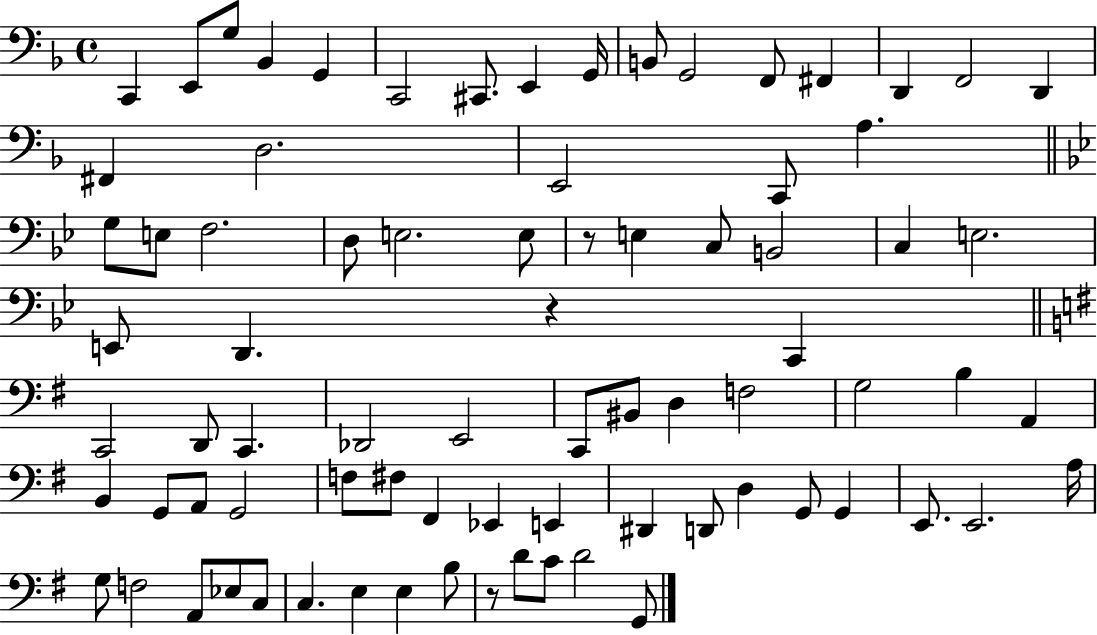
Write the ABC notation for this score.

X:1
T:
M:C
L:1/8
K:F clef=bass
C,,2 E,, G, B,,2 G,,2 | C,,4 ^C,,3/2 E,,2 G,,/2 | =B,, G,,4 F,, ^F,,2 | D,,2 F,,4 D,,2 |
^F,,2 D,6 | E,,4 C,, A,3 ||
K:Gm clef=bass
G, =E, F,6 | D, =E,6 =E, | z =E,2 C, =B,,4 | C,2 =E,6 |
=E,, D,,3 z2 C,,2 ||
K:Em clef=bass
C,,4 D,, C,,3 | _D,,4 E,,4 | C,, ^B,, D,2 =F,4 | G,4 B,2 A,,2 |
B,,2 G,, A,, G,,4 | =F, ^F, ^F,,2 _E,,2 =E,,2 | ^D,,2 =D,, =D,2 G,, G,,2 | E,,3/2 E,,6 A,/2 |
G, =F,4 A,, _E, C, | C,3 E,2 E,2 B, | z D C D4 G,, |]